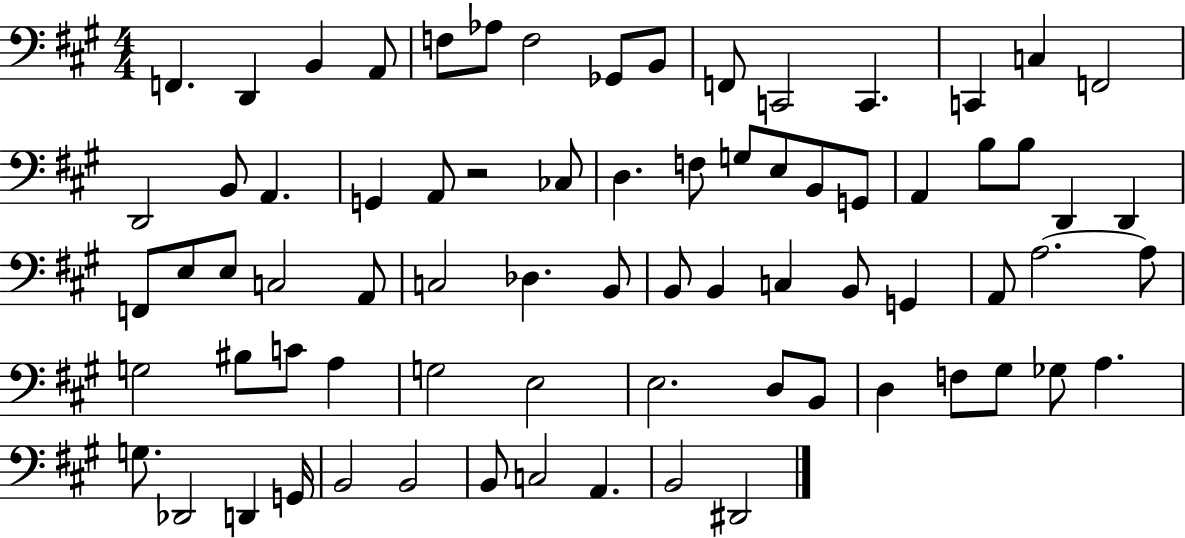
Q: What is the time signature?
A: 4/4